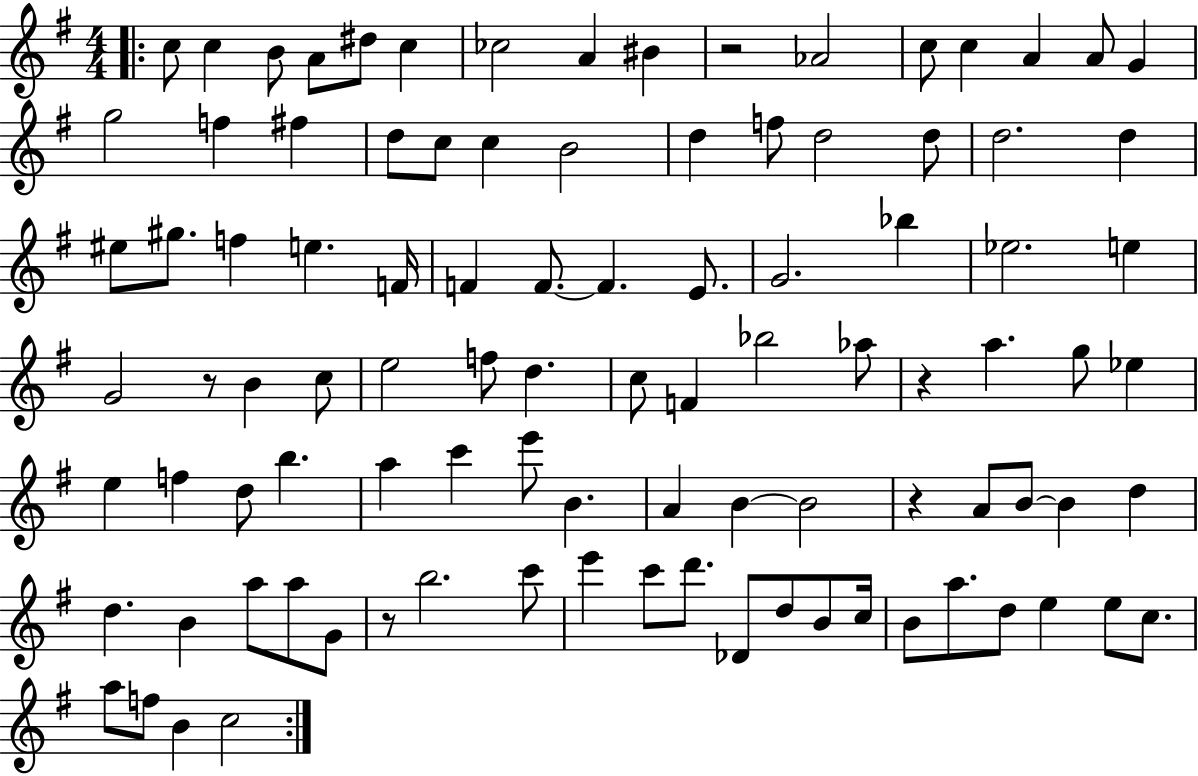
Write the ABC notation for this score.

X:1
T:
M:4/4
L:1/8
K:G
|: c c2 B A ^d c2 | _c4 A2 ^B2 | z4 _A4 | c c2 A2 A G2 |
g4 =f2 ^f2 | d c c2 B4 | d2 =f d4 d | d6 d2 |
^e ^g3/2 =f2 =e3 =F/2 | =F2 =F3/2- =F3 E3/2 | G6 _b2 | _e6 =e2 |
G4 z B2 c | e4 =f d3 | c =F2 _b4 _a | z2 a3 g _e2 |
e2 =f2 d b3 | a2 c'2 e' B3 | A2 B2- B4 | z2 A B- B2 d2 |
d3 B2 a a G | z b6 c' | e'2 c' d'3/2 _D =d B c/2 | B a3/2 d e2 e c3/2 |
a =f B2 c4 :|